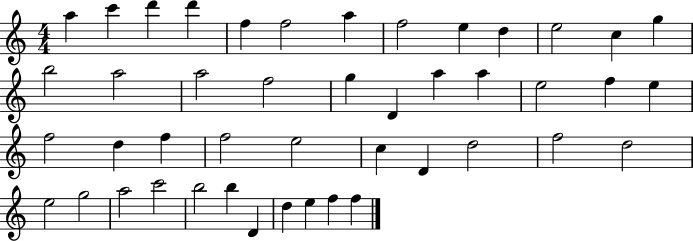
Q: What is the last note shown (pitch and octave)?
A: F5